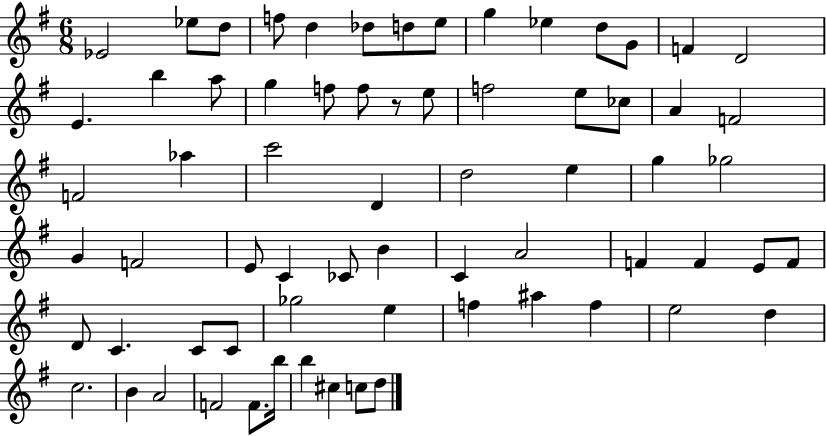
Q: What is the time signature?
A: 6/8